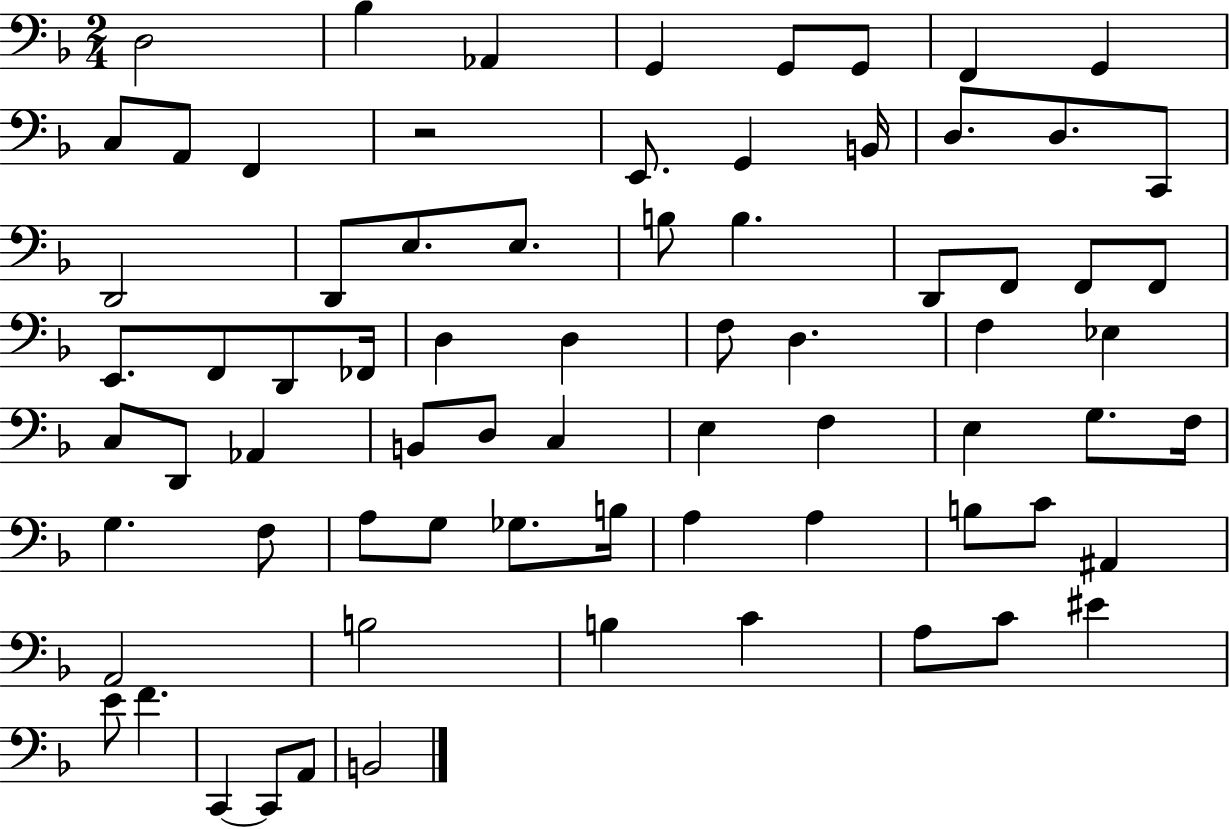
{
  \clef bass
  \numericTimeSignature
  \time 2/4
  \key f \major
  d2 | bes4 aes,4 | g,4 g,8 g,8 | f,4 g,4 | \break c8 a,8 f,4 | r2 | e,8. g,4 b,16 | d8. d8. c,8 | \break d,2 | d,8 e8. e8. | b8 b4. | d,8 f,8 f,8 f,8 | \break e,8. f,8 d,8 fes,16 | d4 d4 | f8 d4. | f4 ees4 | \break c8 d,8 aes,4 | b,8 d8 c4 | e4 f4 | e4 g8. f16 | \break g4. f8 | a8 g8 ges8. b16 | a4 a4 | b8 c'8 ais,4 | \break a,2 | b2 | b4 c'4 | a8 c'8 eis'4 | \break e'8 f'4. | c,4~ c,8 a,8 | b,2 | \bar "|."
}